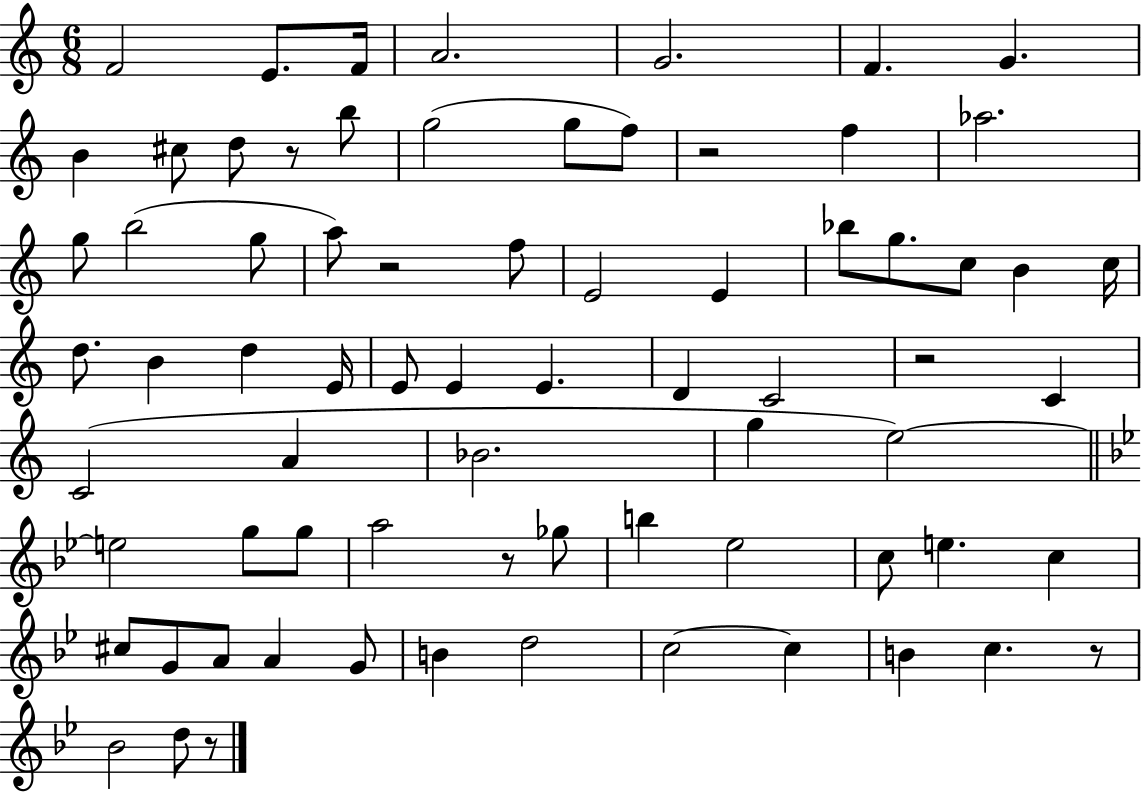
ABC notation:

X:1
T:
M:6/8
L:1/8
K:C
F4 E3/2 F/2 | A6 | G6 | F3 G3 |
B2 ^c d z b | (g4 g f) | z4 f2 | _a6 |
g (b4 g | a) z4 f | E4 E2 | _b g3/2 c =B2 c/2 |
d3/2 B2 d2 E/2 | E E2 E3 | D2 C4 | z4 C2 |
(C4 A2 | _B6 | g2 e4-) ||
K:Bb
=e4 g g | a4 z _g | =b2 e4 | c =e3 c2 |
^c G A A2 G | =B2 d4 | c4- c2 | =B2 c3 z |
B4 d z |]